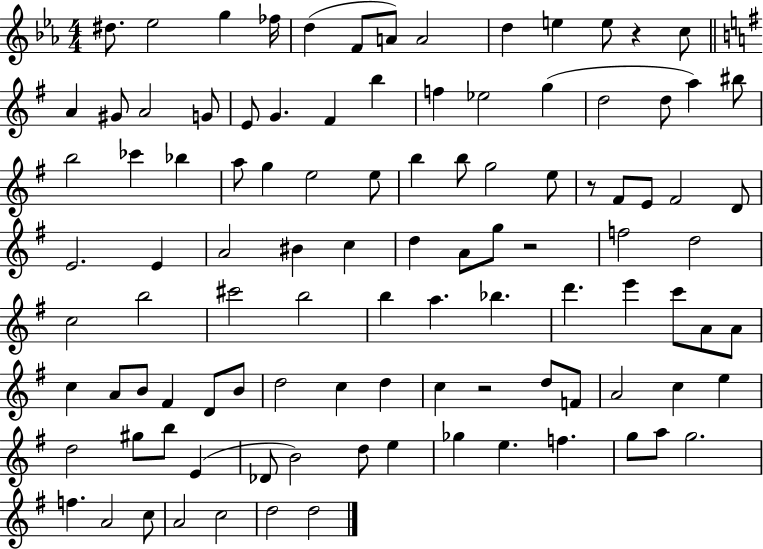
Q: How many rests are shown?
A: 4